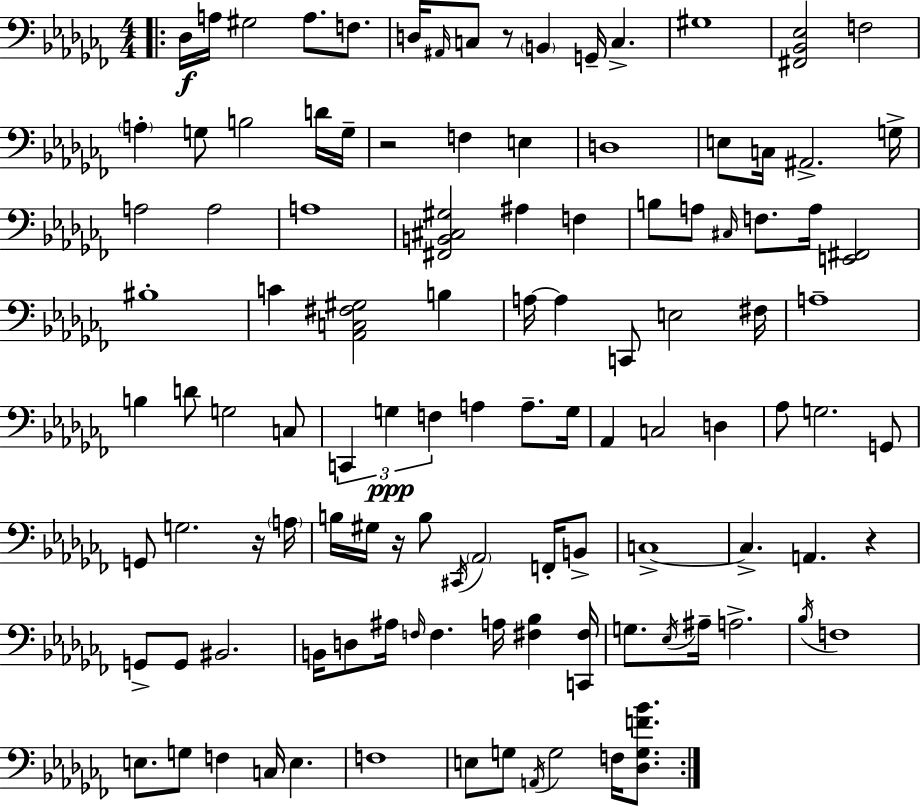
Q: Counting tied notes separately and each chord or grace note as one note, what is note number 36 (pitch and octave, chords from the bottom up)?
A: F3